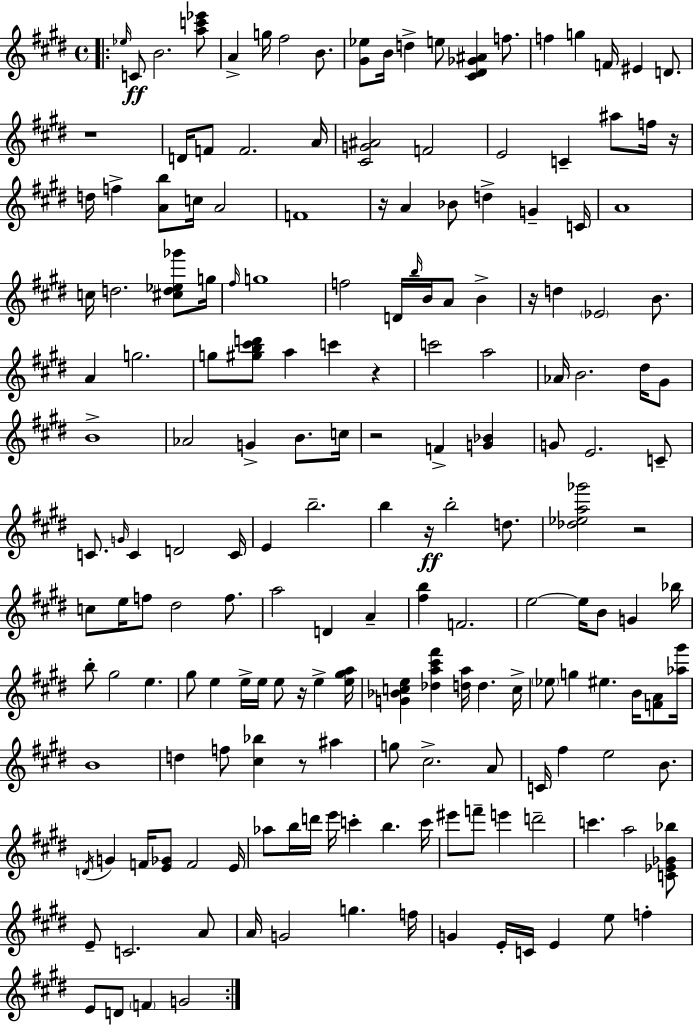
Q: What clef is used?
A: treble